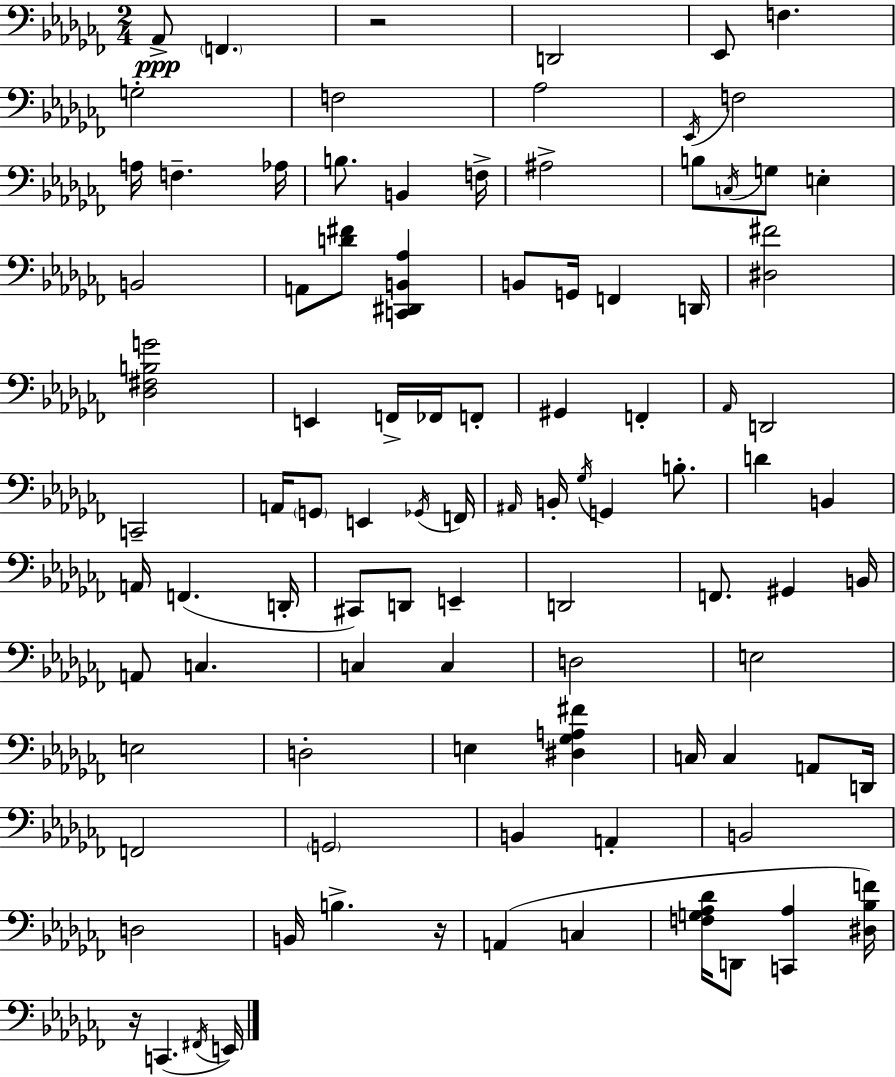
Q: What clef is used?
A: bass